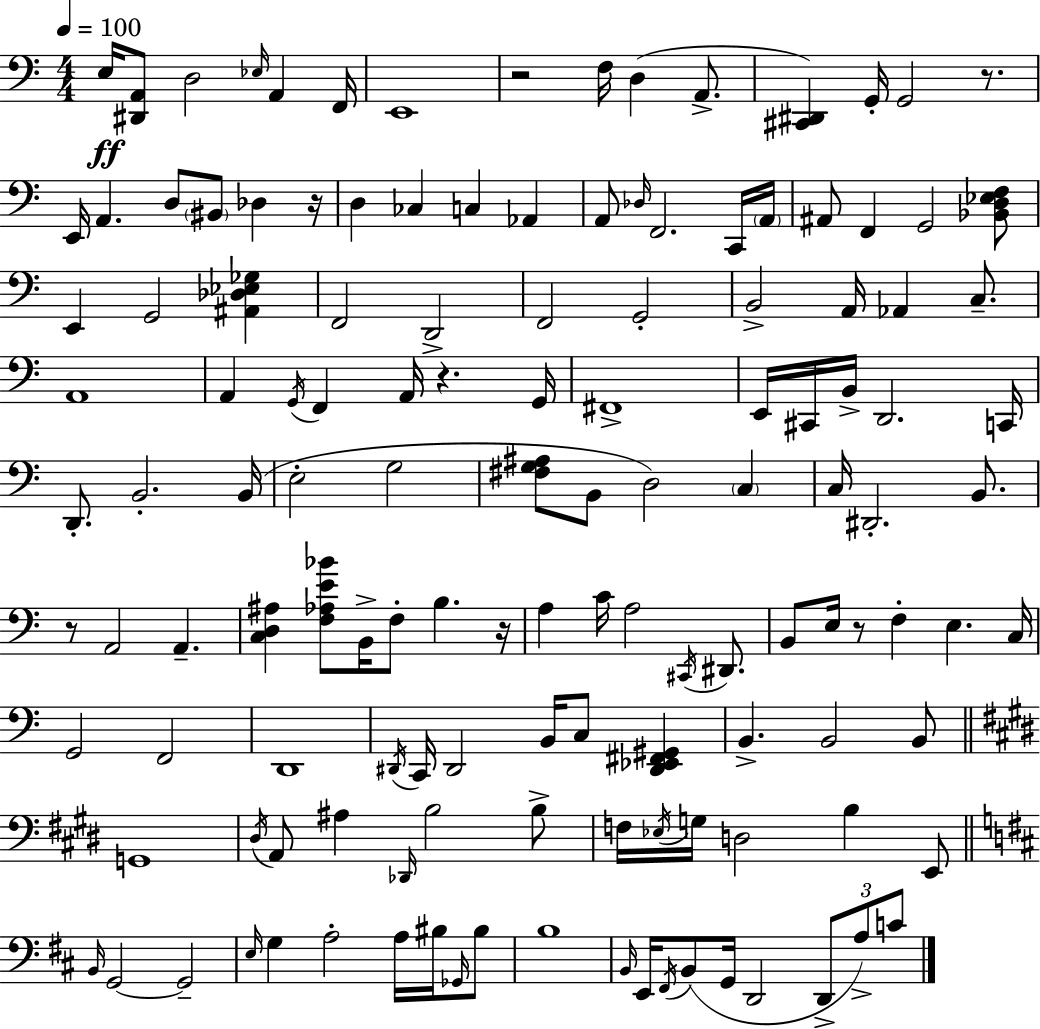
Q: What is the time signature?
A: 4/4